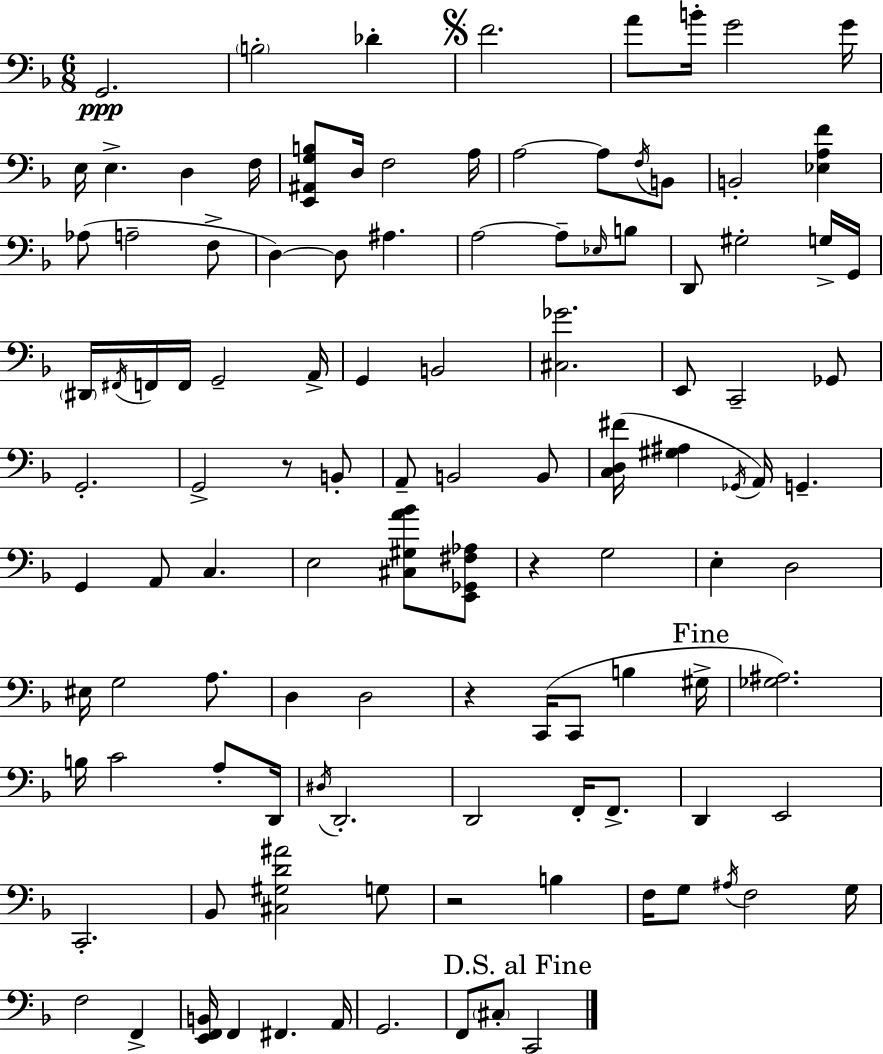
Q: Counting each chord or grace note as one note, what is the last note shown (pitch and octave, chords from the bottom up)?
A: C2